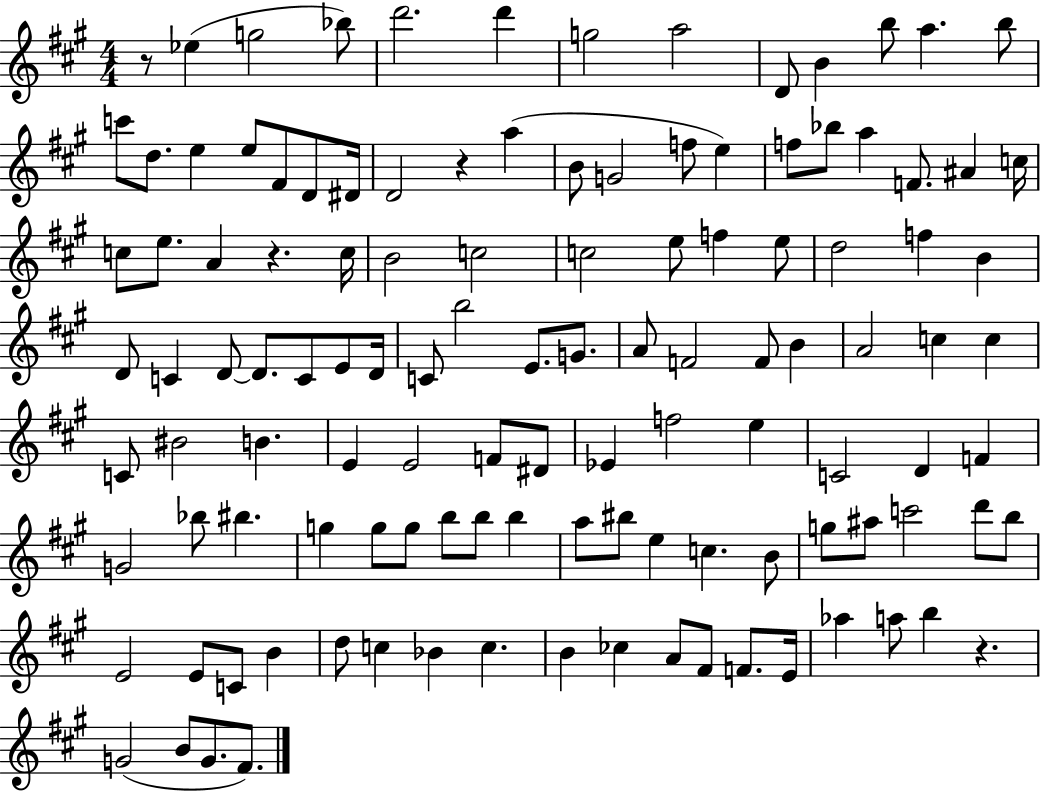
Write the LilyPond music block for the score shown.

{
  \clef treble
  \numericTimeSignature
  \time 4/4
  \key a \major
  r8 ees''4( g''2 bes''8) | d'''2. d'''4 | g''2 a''2 | d'8 b'4 b''8 a''4. b''8 | \break c'''8 d''8. e''4 e''8 fis'8 d'8 dis'16 | d'2 r4 a''4( | b'8 g'2 f''8 e''4) | f''8 bes''8 a''4 f'8. ais'4 c''16 | \break c''8 e''8. a'4 r4. c''16 | b'2 c''2 | c''2 e''8 f''4 e''8 | d''2 f''4 b'4 | \break d'8 c'4 d'8~ d'8. c'8 e'8 d'16 | c'8 b''2 e'8. g'8. | a'8 f'2 f'8 b'4 | a'2 c''4 c''4 | \break c'8 bis'2 b'4. | e'4 e'2 f'8 dis'8 | ees'4 f''2 e''4 | c'2 d'4 f'4 | \break g'2 bes''8 bis''4. | g''4 g''8 g''8 b''8 b''8 b''4 | a''8 bis''8 e''4 c''4. b'8 | g''8 ais''8 c'''2 d'''8 b''8 | \break e'2 e'8 c'8 b'4 | d''8 c''4 bes'4 c''4. | b'4 ces''4 a'8 fis'8 f'8. e'16 | aes''4 a''8 b''4 r4. | \break g'2( b'8 g'8. fis'8.) | \bar "|."
}